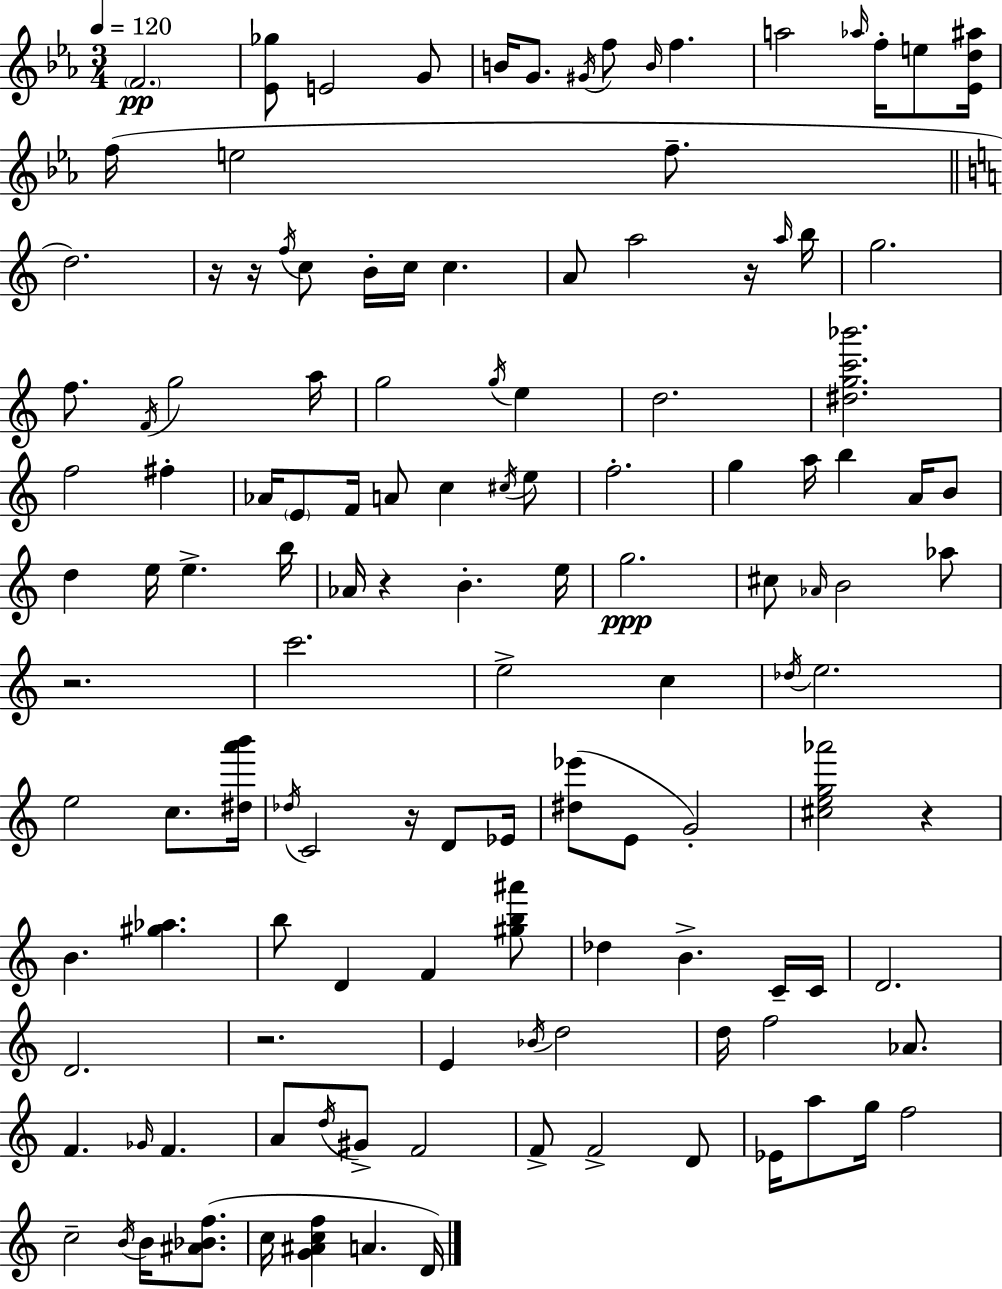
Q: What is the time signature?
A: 3/4